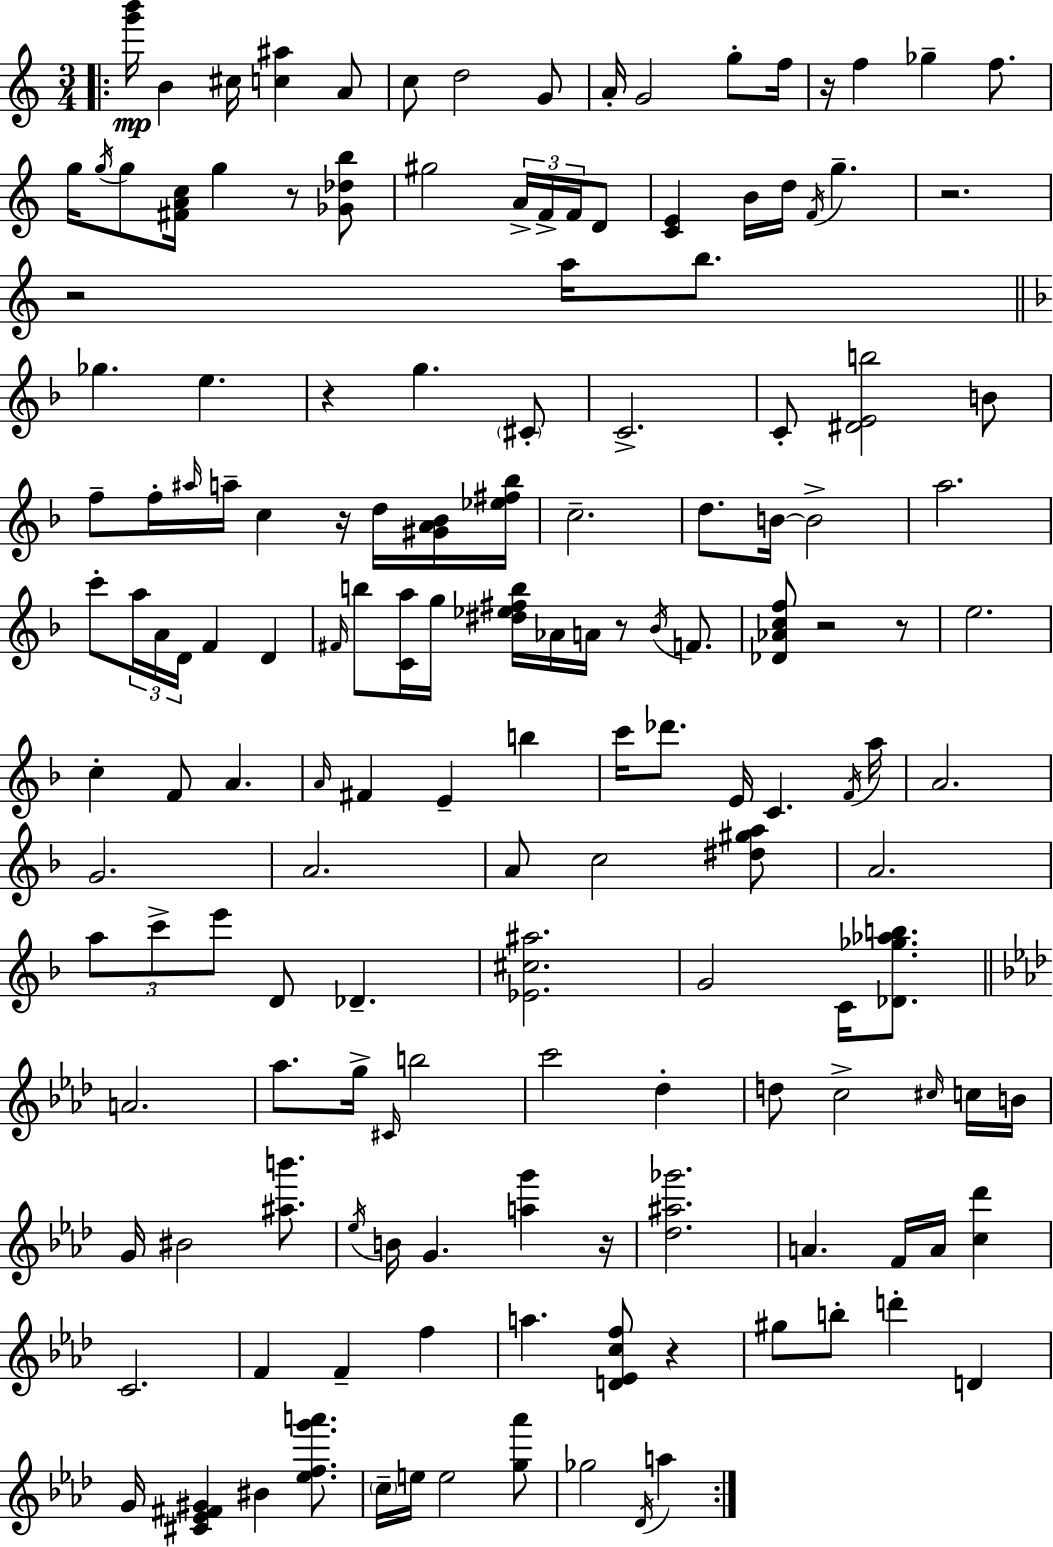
[G6,B6]/s B4/q C#5/s [C5,A#5]/q A4/e C5/e D5/h G4/e A4/s G4/h G5/e F5/s R/s F5/q Gb5/q F5/e. G5/s {G5/s} G5/e [F#4,A4,C5]/s G5/q R/e [Gb4,Db5,B5]/e G#5/h 3(A4/s F4/s F4/s) D4/e [C4,E4]/q B4/s D5/s {F4/s} G5/q. R/h. R/h A5/s B5/e. Gb5/q. E5/q. R/q G5/q. C#4/e C4/h. C4/e [D#4,E4,B5]/h B4/e F5/e F5/s {A#5/s} A5/s C5/q R/s D5/s [G#4,A4,Bb4]/s [Eb5,F#5,Bb5]/s C5/h. D5/e. B4/s B4/h A5/h. C6/e 3(A5/s A4/s D4/s) F4/q D4/q {F#4/s} B5/e [C4,A5]/s G5/s [D#5,Eb5,F#5,B5]/s Ab4/s A4/s R/e {Bb4/s} F4/e. [Db4,Ab4,C5,F5]/e R/h R/e E5/h. C5/q F4/e A4/q. {A4/s} F#4/q E4/q B5/q C6/s Db6/e. E4/s C4/q. {F4/s} A5/s A4/h. G4/h. A4/h. A4/e C5/h [D#5,G#5,A5]/e A4/h. 3(A5/e C6/e E6/e) D4/e Db4/q. [Eb4,C#5,A#5]/h. G4/h C4/s [Db4,Gb5,Ab5,B5]/e. A4/h. Ab5/e. G5/s {C#4/s} B5/h C6/h Db5/q D5/e C5/h {C#5/s} C5/s B4/s G4/s B#4/h [A#5,B6]/e. {Eb5/s} B4/s G4/q. [A5,G6]/q R/s [Db5,A#5,Gb6]/h. A4/q. F4/s A4/s [C5,Db6]/q C4/h. F4/q F4/q F5/q A5/q. [D4,Eb4,C5,F5]/e R/q G#5/e B5/e D6/q D4/q G4/s [C#4,Eb4,F#4,G#4]/q B#4/q [Eb5,F5,G6,A6]/e. C5/s E5/s E5/h [G5,Ab6]/e Gb5/h {Db4/s} A5/q